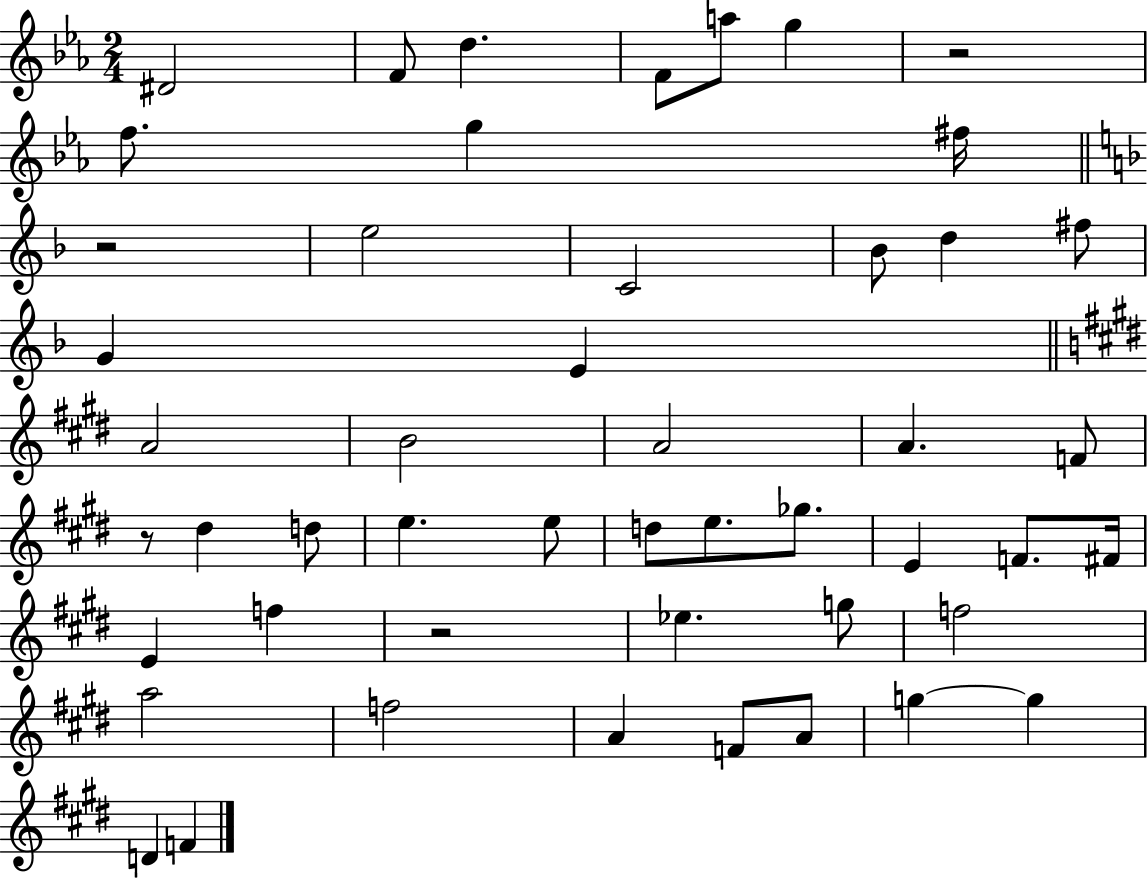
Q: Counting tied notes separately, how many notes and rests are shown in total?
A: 49